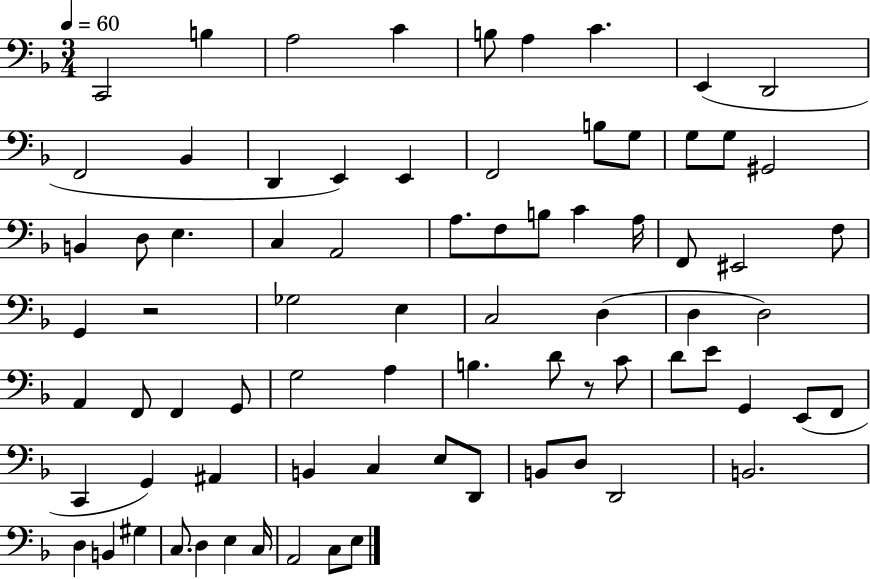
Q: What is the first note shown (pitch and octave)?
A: C2